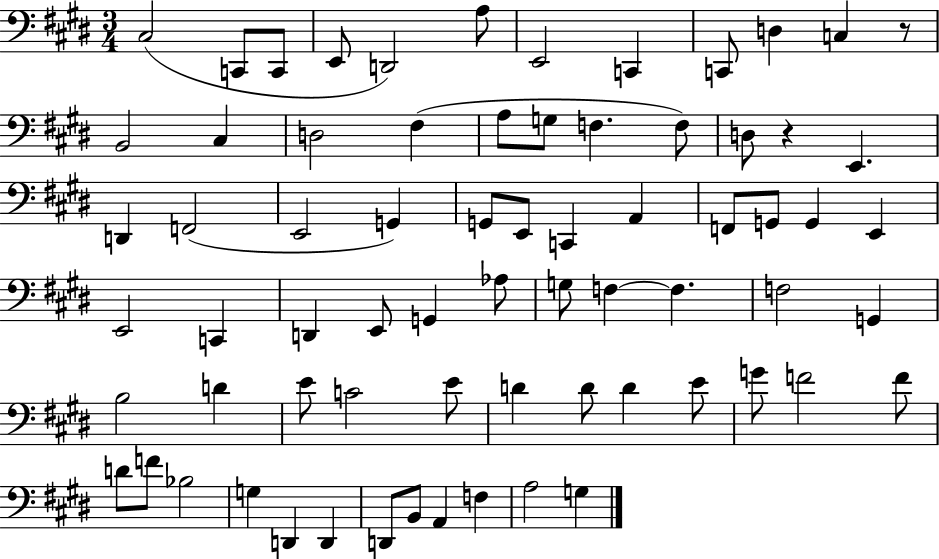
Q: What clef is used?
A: bass